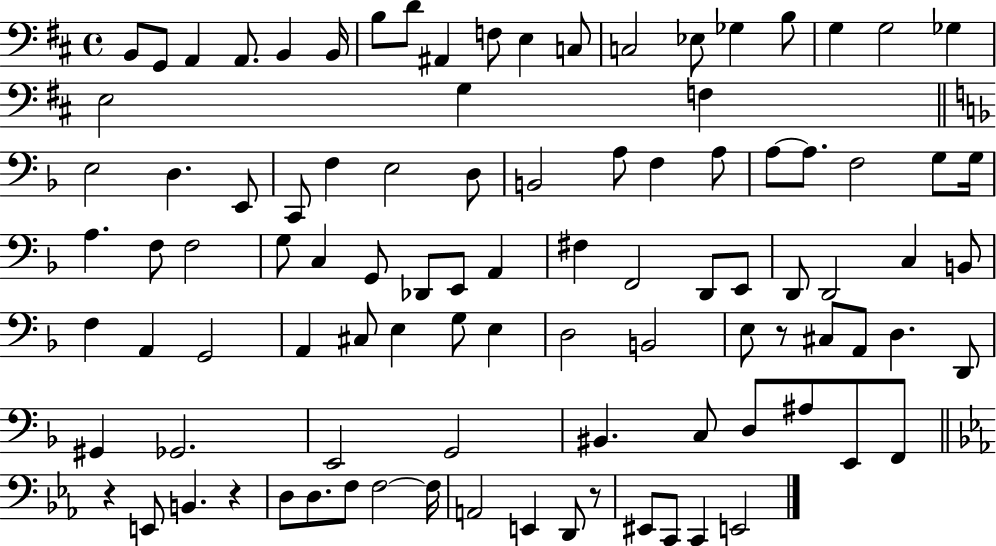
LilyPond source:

{
  \clef bass
  \time 4/4
  \defaultTimeSignature
  \key d \major
  b,8 g,8 a,4 a,8. b,4 b,16 | b8 d'8 ais,4 f8 e4 c8 | c2 ees8 ges4 b8 | g4 g2 ges4 | \break e2 g4 f4 | \bar "||" \break \key d \minor e2 d4. e,8 | c,8 f4 e2 d8 | b,2 a8 f4 a8 | a8~ a8. f2 g8 g16 | \break a4. f8 f2 | g8 c4 g,8 des,8 e,8 a,4 | fis4 f,2 d,8 e,8 | d,8 d,2 c4 b,8 | \break f4 a,4 g,2 | a,4 cis8 e4 g8 e4 | d2 b,2 | e8 r8 cis8 a,8 d4. d,8 | \break gis,4 ges,2. | e,2 g,2 | bis,4. c8 d8 ais8 e,8 f,8 | \bar "||" \break \key ees \major r4 e,8 b,4. r4 | d8 d8. f8 f2~ f16 | a,2 e,4 d,8 r8 | eis,8 c,8 c,4 e,2 | \break \bar "|."
}